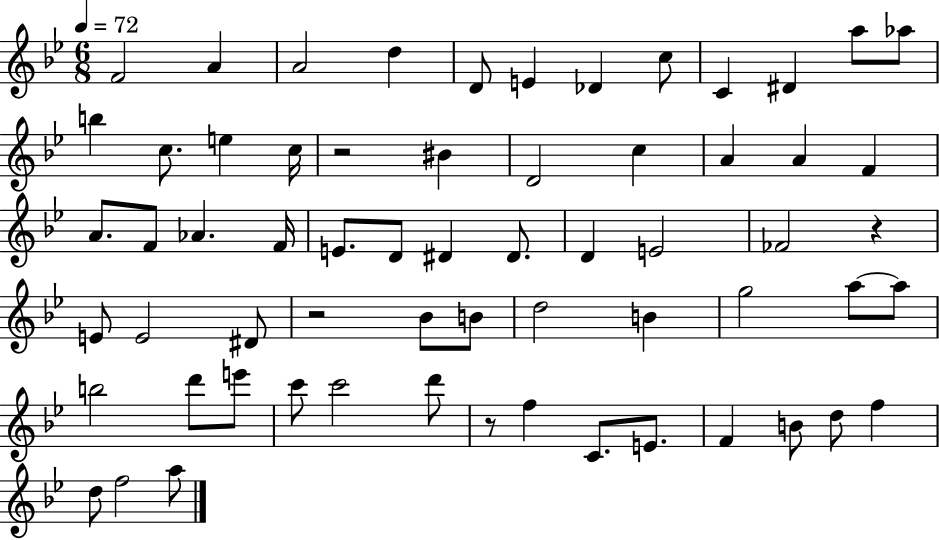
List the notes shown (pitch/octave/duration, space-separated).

F4/h A4/q A4/h D5/q D4/e E4/q Db4/q C5/e C4/q D#4/q A5/e Ab5/e B5/q C5/e. E5/q C5/s R/h B#4/q D4/h C5/q A4/q A4/q F4/q A4/e. F4/e Ab4/q. F4/s E4/e. D4/e D#4/q D#4/e. D4/q E4/h Fb4/h R/q E4/e E4/h D#4/e R/h Bb4/e B4/e D5/h B4/q G5/h A5/e A5/e B5/h D6/e E6/e C6/e C6/h D6/e R/e F5/q C4/e. E4/e. F4/q B4/e D5/e F5/q D5/e F5/h A5/e